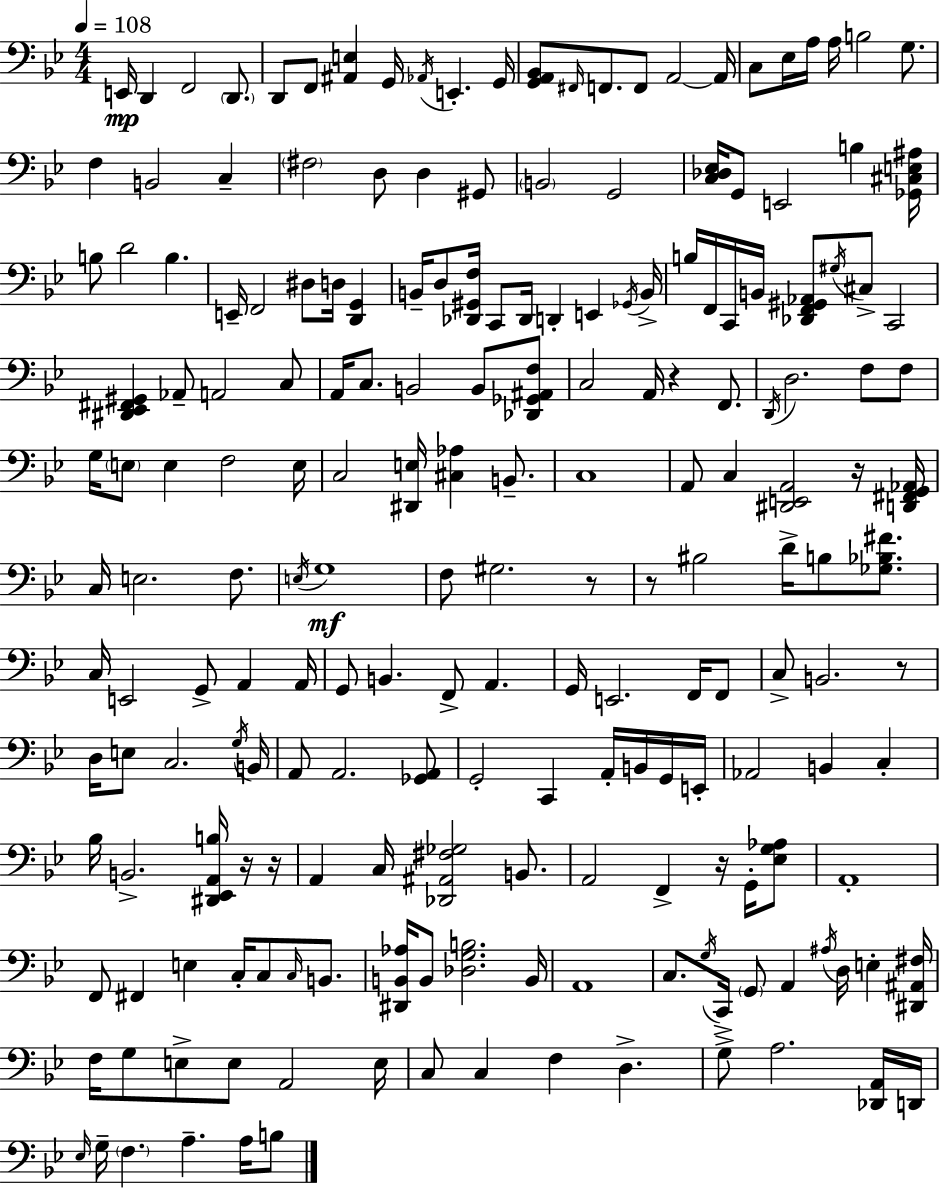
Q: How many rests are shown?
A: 8